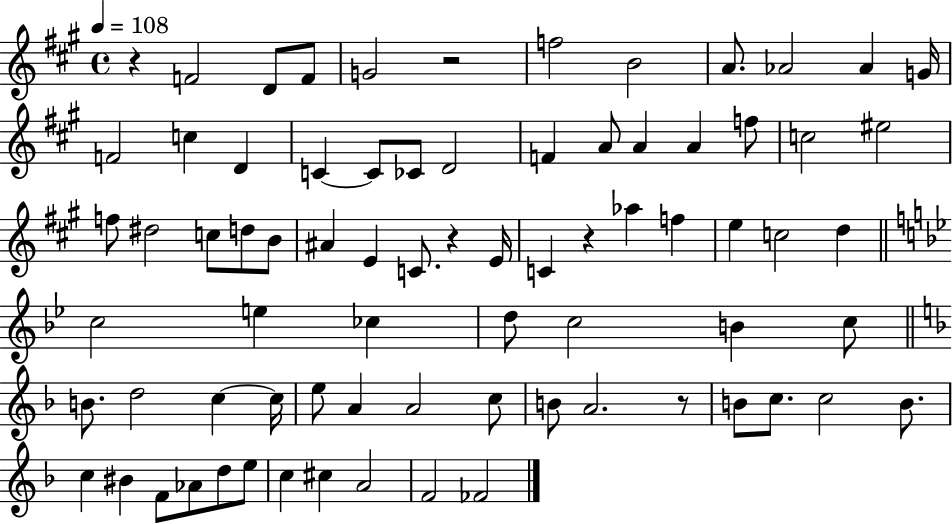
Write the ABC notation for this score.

X:1
T:
M:C
L:1/8
Q:1/4=108
K:A
z2 =F4 D =F | =G4 z4 | =f4 B4 | A3/2 _A4 _A2 =G/2 |
=F4 =c2 D2 | =C2- =C _C D4 | =F2 A A2 A2 =f | =c4 ^e4 |
=f ^d4 =c =d B | ^A2 E2 =C3/2 z2 E/2 | =C2 z2 _a2 =f2 | e2 =c4 d2 ||
K:Gm
c4 =e2 _c2 | d c4 =B2 c ||
K:F
=B3/2 d4 c2- c/2 | e A2 A4 c | =B A6 z | =B c3/2 c4 =B3/2 |
c2 ^B2 F _A d e | c2 ^c2 A4 | F4 _F4 |]